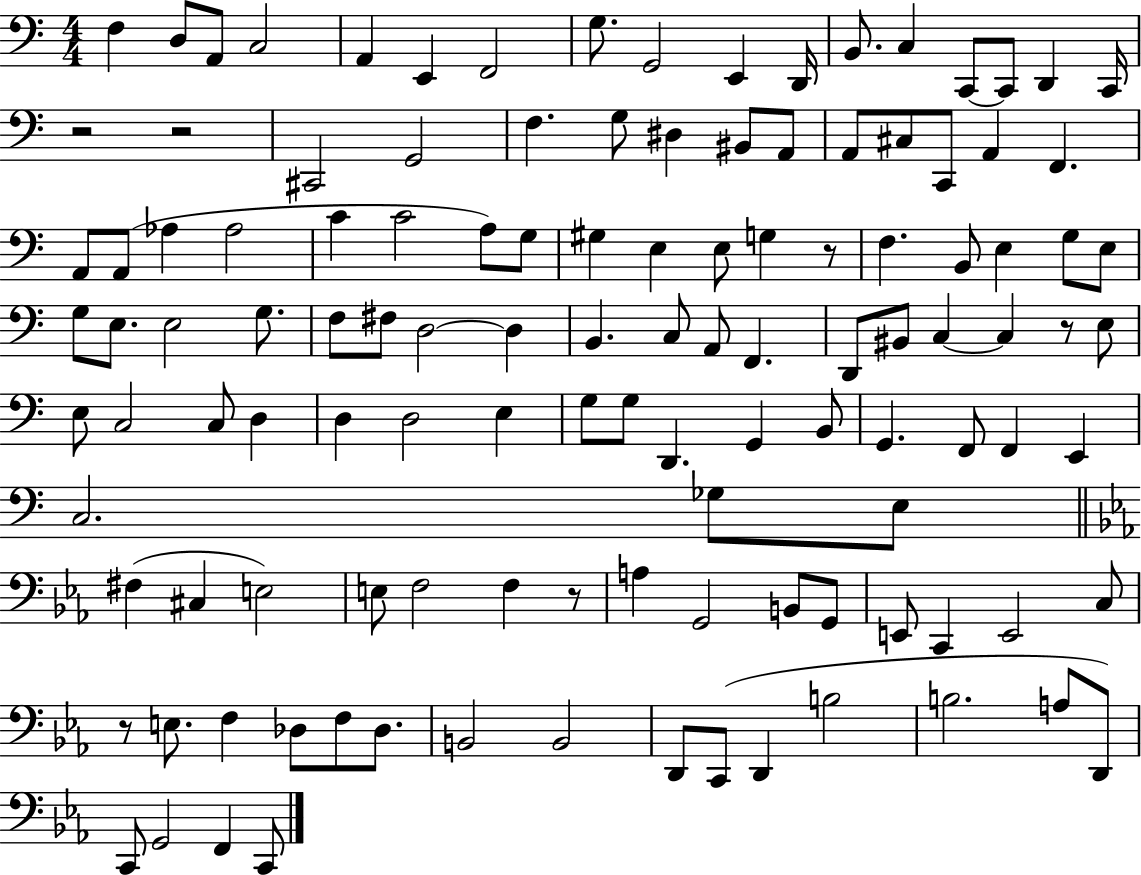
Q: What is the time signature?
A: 4/4